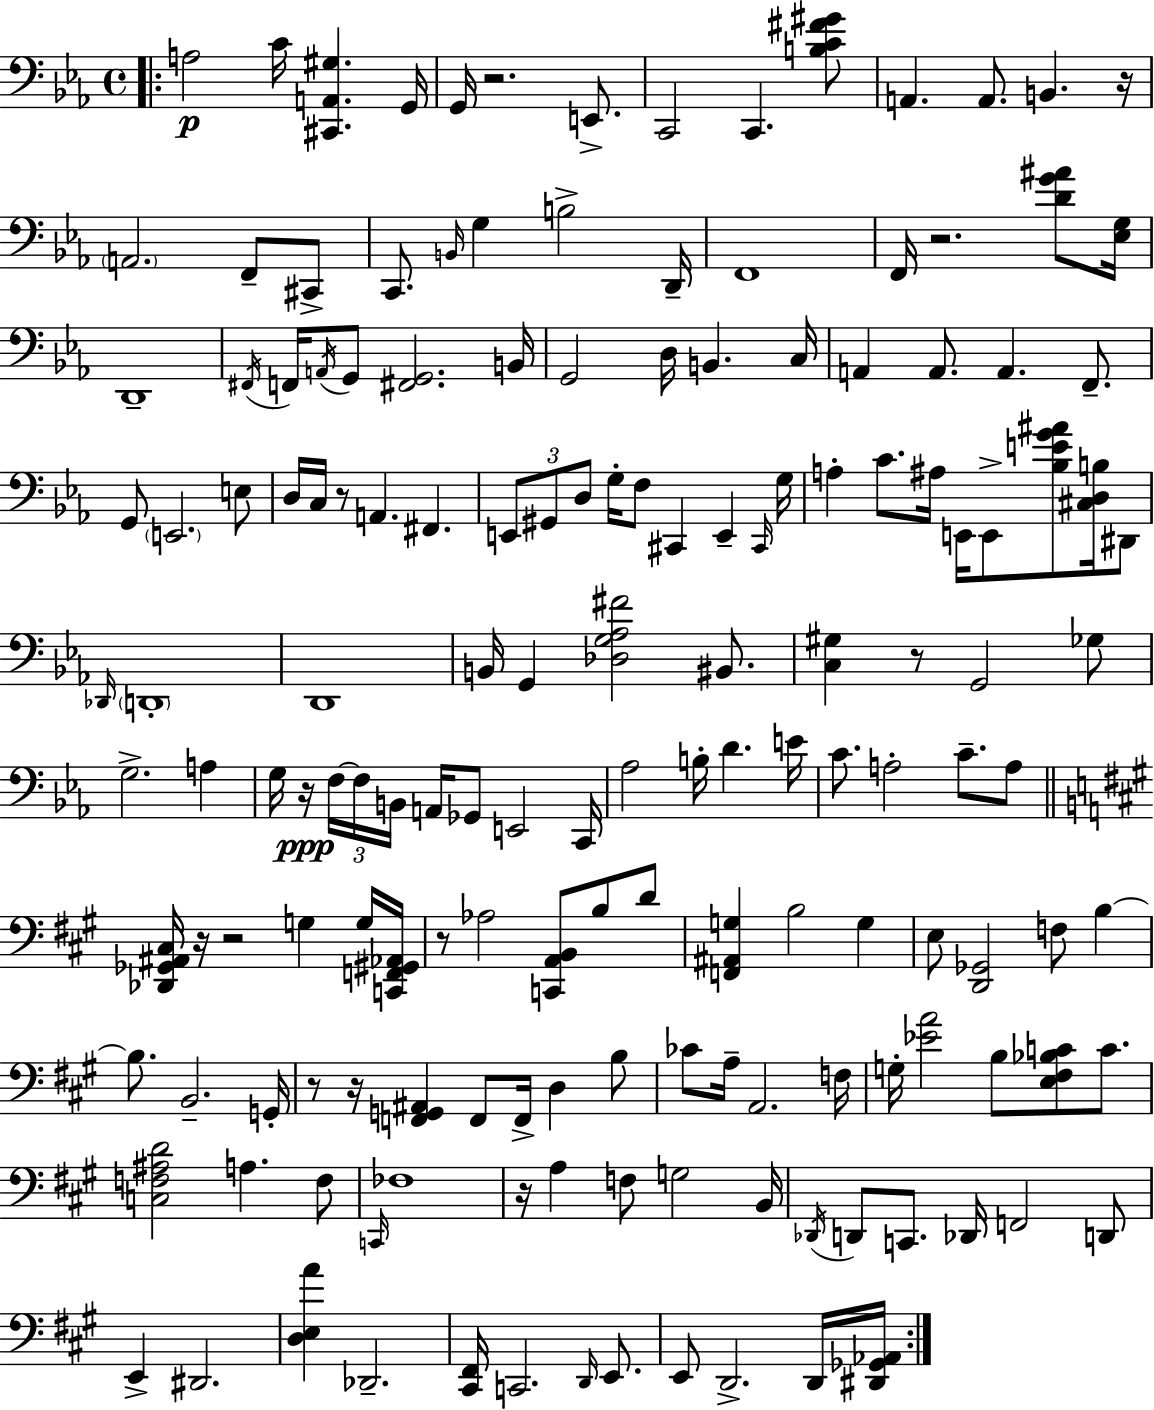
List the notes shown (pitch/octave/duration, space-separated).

A3/h C4/s [C#2,A2,G#3]/q. G2/s G2/s R/h. E2/e. C2/h C2/q. [B3,C4,F#4,G#4]/e A2/q. A2/e. B2/q. R/s A2/h. F2/e C#2/e C2/e. {B2/s} G3/q B3/h D2/s F2/w F2/s R/h. [D4,G4,A#4]/e [Eb3,G3]/s D2/w {F#2/s} F2/s {A2/s} G2/e [F#2,G2]/h. B2/s G2/h D3/s B2/q. C3/s A2/q A2/e. A2/q. F2/e. G2/e E2/h. E3/e D3/s C3/s R/e A2/q. F#2/q. 3(E2/e G#2/e D3/e) G3/s F3/e C#2/q E2/q {C#2/s} G3/s A3/q C4/e. A#3/s E2/s E2/e [Bb3,E4,G4,A#4]/e [C#3,D3,B3]/s D#2/e {Db2/s} D2/w D2/w B2/s G2/q [Db3,G3,Ab3,F#4]/h B#2/e. [C3,G#3]/q R/e G2/h Gb3/e G3/h. A3/q G3/s R/s 3(F3/s F3/s B2/s) A2/s Gb2/e E2/h C2/s Ab3/h B3/s D4/q. E4/s C4/e. A3/h C4/e. A3/e [Db2,Gb2,A#2,C#3]/s R/s R/h G3/q G3/s [C2,F2,G#2,Ab2]/s R/e Ab3/h [C2,A2,B2]/e B3/e D4/e [F2,A#2,G3]/q B3/h G3/q E3/e [D2,Gb2]/h F3/e B3/q B3/e. B2/h. G2/s R/e R/s [F2,G2,A#2]/q F2/e F2/s D3/q B3/e Cb4/e A3/s A2/h. F3/s G3/s [Eb4,A4]/h B3/e [E3,F#3,Bb3,C4]/e C4/e. [C3,F3,A#3,D4]/h A3/q. F3/e {C2/s} Fb3/w R/s A3/q F3/e G3/h B2/s {Db2/s} D2/e C2/e. Db2/s F2/h D2/e E2/q D#2/h. [D3,E3,A4]/q Db2/h. [C#2,F#2]/s C2/h. {D2/s} E2/e. E2/e D2/h. D2/s [D#2,Gb2,Ab2]/s